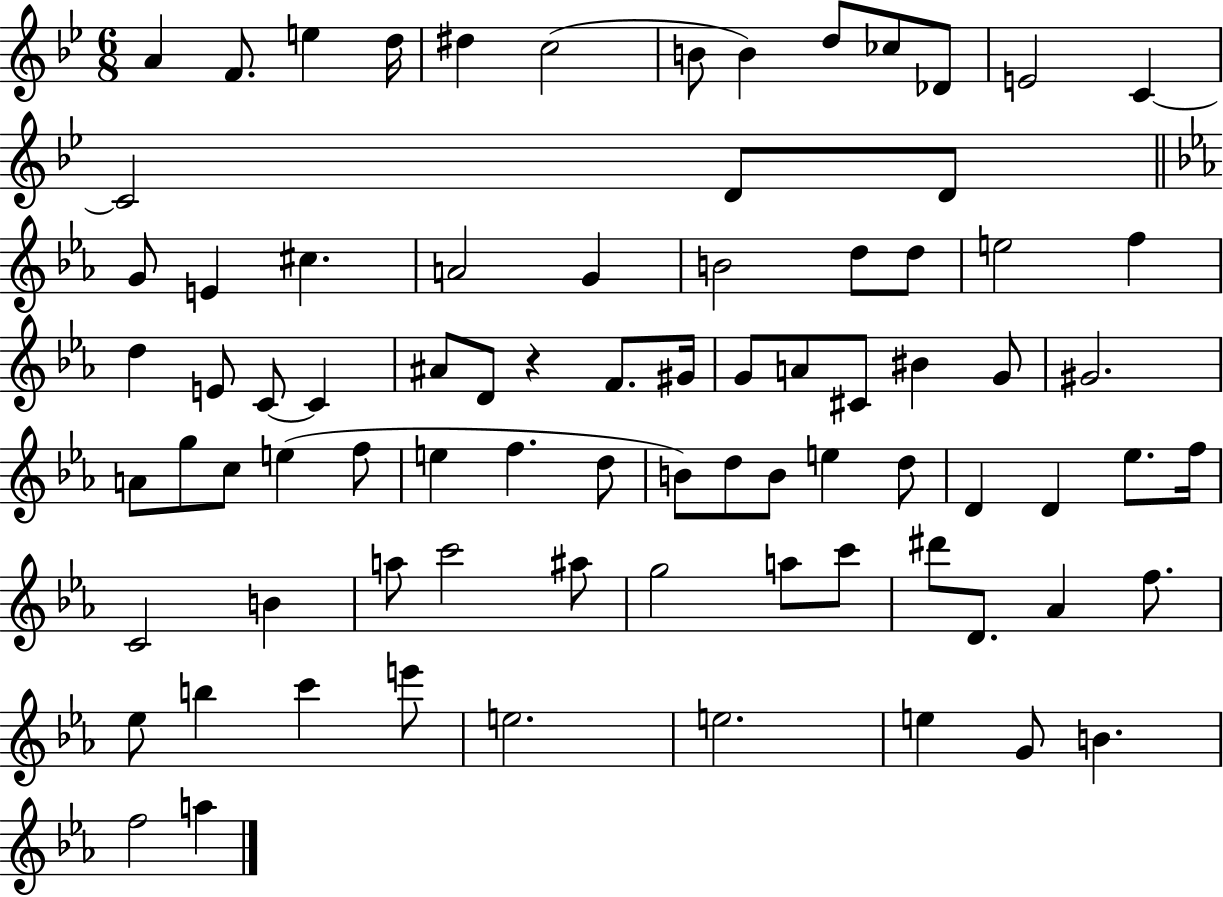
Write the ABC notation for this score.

X:1
T:
M:6/8
L:1/8
K:Bb
A2 F3/2 =e2 d/2 | ^d2 (c4 | =B =B2) d _c _D | =E4 C2- |
C4 D D ||
K:Eb
G =E2 ^c3 | =A4 G2 | =B4 d d | =e4 f2 |
d2 =E C- C2 | ^A D z2 F3/2 ^G/2 | G =A ^C ^B2 G | ^G6 |
=A g c (=e2 f | =e2 f3 d | =B) d =B =e2 d | D2 D2 e3/2 f/2 |
C4 =B2 | =a c'4 ^a | g4 =a c' | ^d' =D3/2 A2 f3/2 |
e =b2 c'2 =e' | =e6 | =e6 | =e2 G =B3 |
f4 =a2 |]